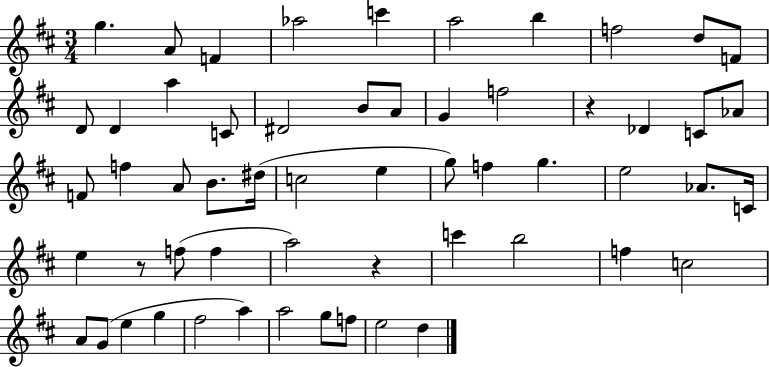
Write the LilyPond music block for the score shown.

{
  \clef treble
  \numericTimeSignature
  \time 3/4
  \key d \major
  g''4. a'8 f'4 | aes''2 c'''4 | a''2 b''4 | f''2 d''8 f'8 | \break d'8 d'4 a''4 c'8 | dis'2 b'8 a'8 | g'4 f''2 | r4 des'4 c'8 aes'8 | \break f'8 f''4 a'8 b'8. dis''16( | c''2 e''4 | g''8) f''4 g''4. | e''2 aes'8. c'16 | \break e''4 r8 f''8( f''4 | a''2) r4 | c'''4 b''2 | f''4 c''2 | \break a'8 g'8( e''4 g''4 | fis''2 a''4) | a''2 g''8 f''8 | e''2 d''4 | \break \bar "|."
}